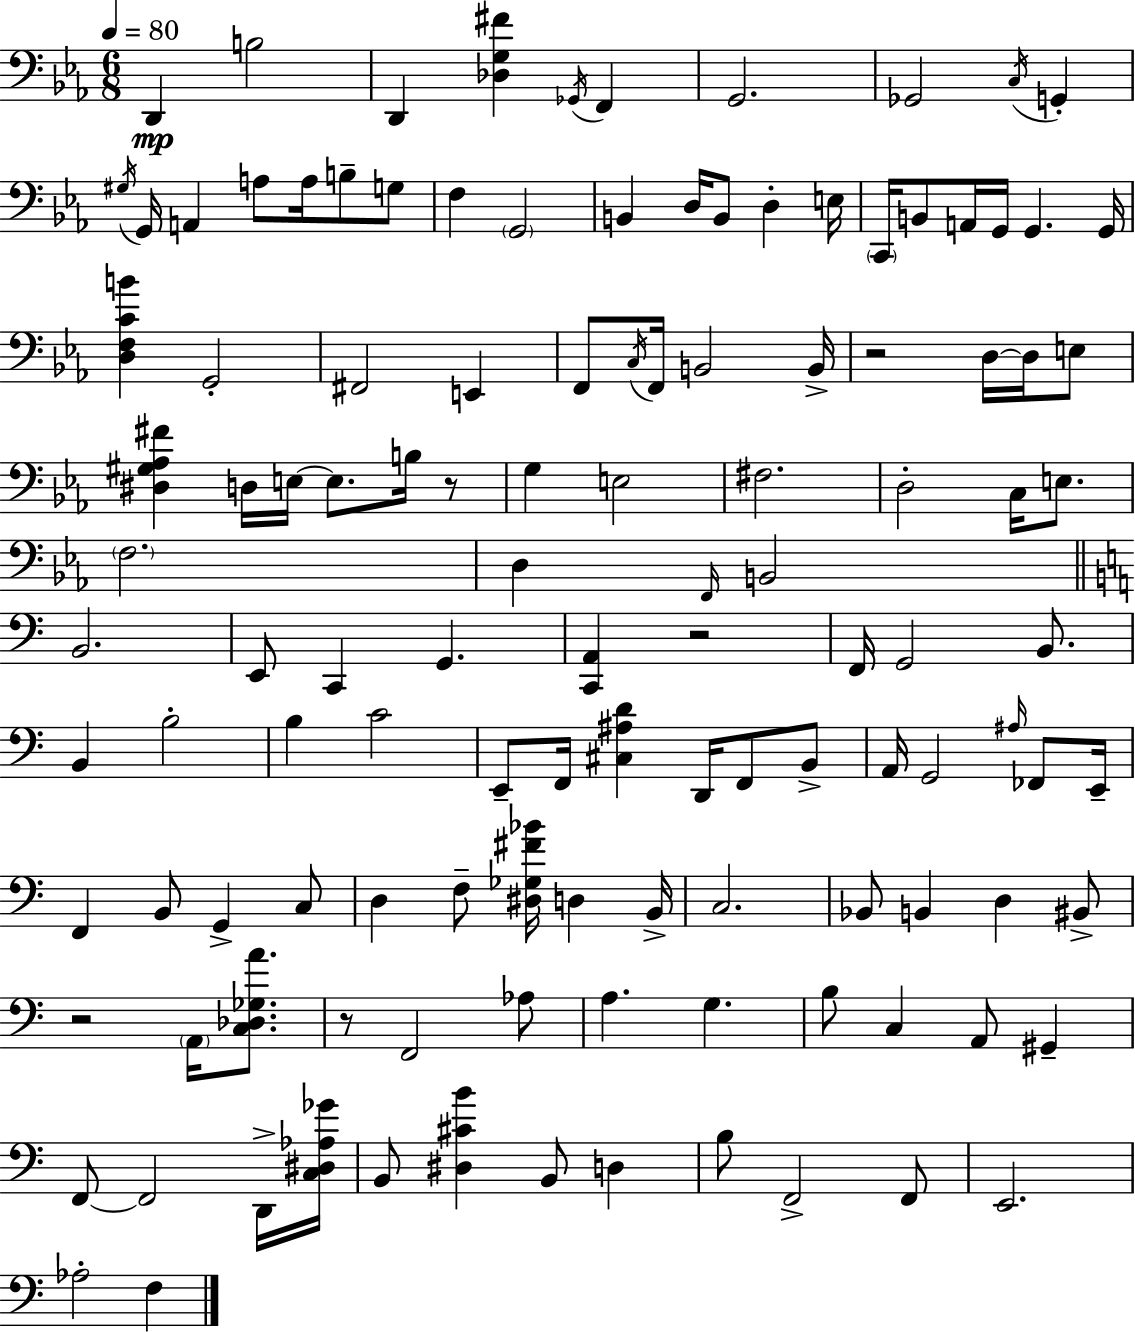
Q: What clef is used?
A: bass